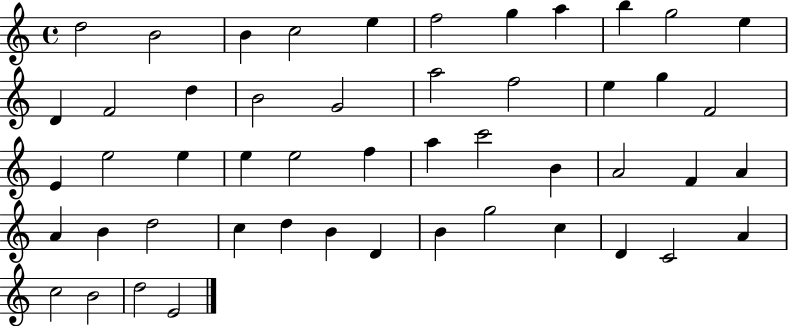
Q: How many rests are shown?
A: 0